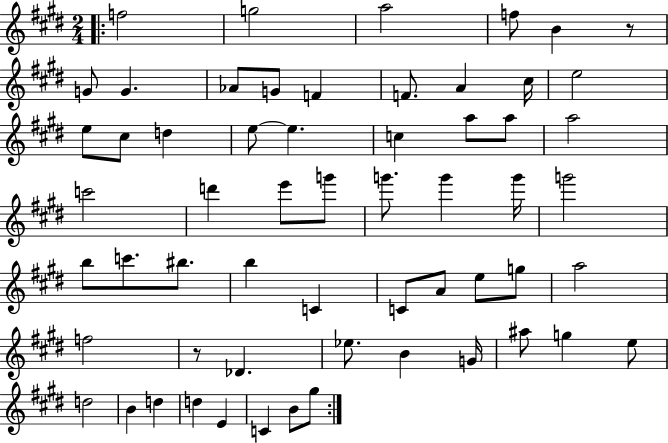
{
  \clef treble
  \numericTimeSignature
  \time 2/4
  \key e \major
  \repeat volta 2 { \bar ".|:" f''2 | g''2 | a''2 | f''8 b'4 r8 | \break g'8 g'4. | aes'8 g'8 f'4 | f'8. a'4 cis''16 | e''2 | \break e''8 cis''8 d''4 | e''8~ e''4. | c''4 a''8 a''8 | a''2 | \break c'''2 | d'''4 e'''8 g'''8 | g'''8. g'''4 g'''16 | g'''2 | \break b''8 c'''8. bis''8. | b''4 c'4 | c'8 a'8 e''8 g''8 | a''2 | \break f''2 | r8 des'4. | ees''8. b'4 g'16 | ais''8 g''4 e''8 | \break d''2 | b'4 d''4 | d''4 e'4 | c'4 b'8 gis''8 | \break }
}